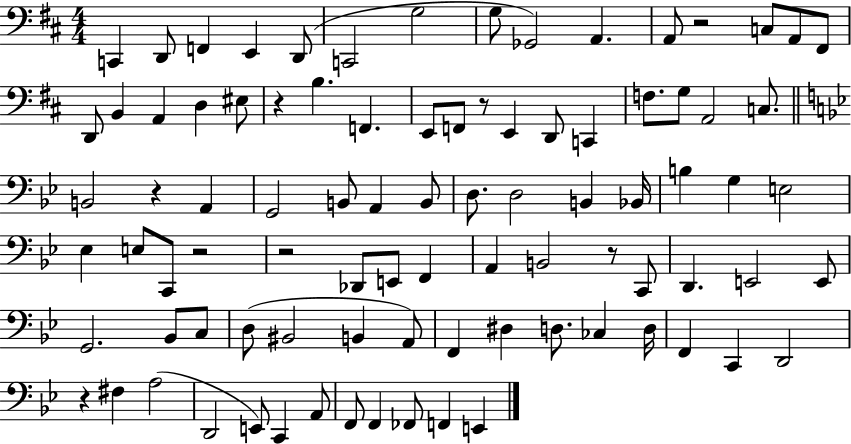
C2/q D2/e F2/q E2/q D2/e C2/h G3/h G3/e Gb2/h A2/q. A2/e R/h C3/e A2/e F#2/e D2/e B2/q A2/q D3/q E#3/e R/q B3/q. F2/q. E2/e F2/e R/e E2/q D2/e C2/q F3/e. G3/e A2/h C3/e. B2/h R/q A2/q G2/h B2/e A2/q B2/e D3/e. D3/h B2/q Bb2/s B3/q G3/q E3/h Eb3/q E3/e C2/e R/h R/h Db2/e E2/e F2/q A2/q B2/h R/e C2/e D2/q. E2/h E2/e G2/h. Bb2/e C3/e D3/e B#2/h B2/q A2/e F2/q D#3/q D3/e. Cb3/q D3/s F2/q C2/q D2/h R/q F#3/q A3/h D2/h E2/e C2/q A2/e F2/e F2/q Fb2/e F2/q E2/q